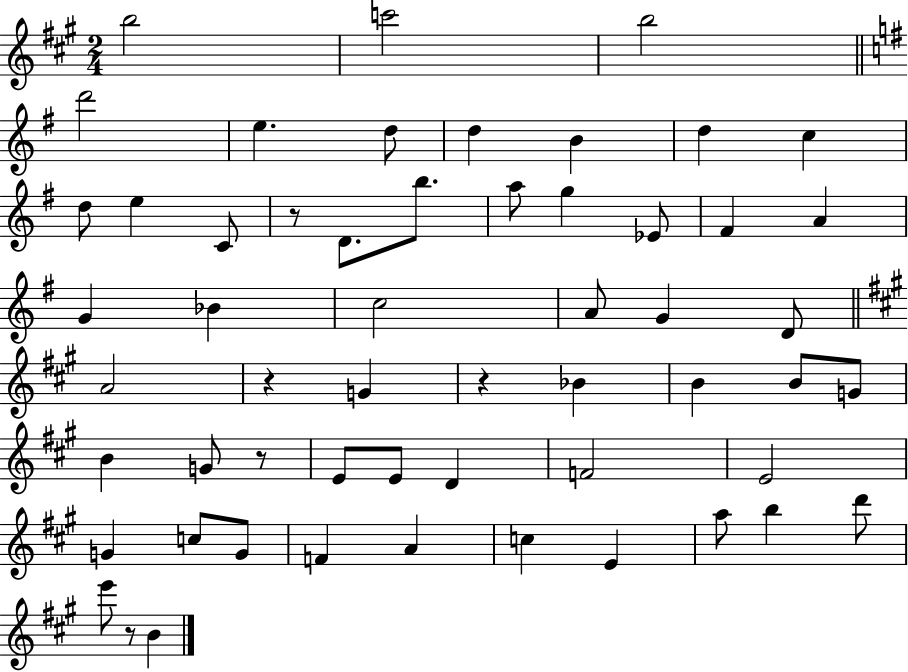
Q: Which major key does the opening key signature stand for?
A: A major